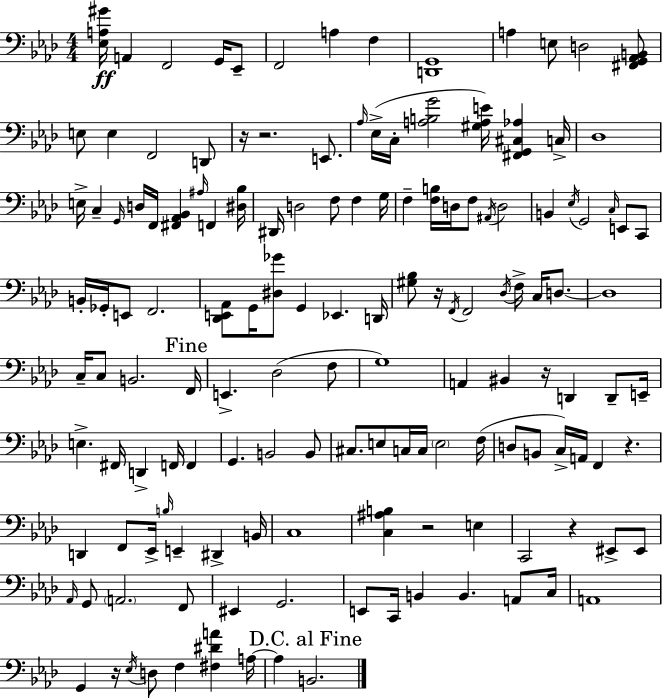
[Eb3,A3,G#4]/s A2/q F2/h G2/s Eb2/e F2/h A3/q F3/q [D2,G2]/w A3/q E3/e D3/h [F#2,G2,Ab2,B2]/e E3/e E3/q F2/h D2/e R/s R/h. E2/e. {Ab3/s} Eb3/s C3/s [A3,B3,G4]/h [G#3,A3,E4]/s [F#2,G2,C#3,Ab3]/q C3/s Db3/w E3/s C3/q {G2/s} D3/s F2/s [F#2,Ab2,Bb2]/q {A#3/s} F2/q [D#3,Bb3]/s D#2/s D3/h F3/e F3/q G3/s F3/q [F3,B3]/s D3/s F3/e {A#2/s} D3/h B2/q {Eb3/s} G2/h {C3/s} E2/e C2/e B2/s Gb2/s E2/e F2/h. [Db2,E2,Ab2]/e G2/s [D#3,Gb4]/e G2/q Eb2/q. D2/s [G#3,Bb3]/e R/s {F2/s} F2/h {Db3/s} F3/s C3/s D3/e. D3/w C3/s C3/e B2/h. F2/s E2/q. Db3/h F3/e G3/w A2/q B#2/q R/s D2/q D2/e E2/s E3/q. F#2/s D2/q F2/s F2/q G2/q. B2/h B2/e C#3/e. E3/e C3/s C3/s E3/h F3/s D3/e B2/e C3/s A2/s F2/q R/q. D2/q F2/e Eb2/s {B3/s} E2/q D#2/q B2/s C3/w [C3,A#3,B3]/q R/h E3/q C2/h R/q E#2/e E#2/e {Ab2/s} G2/e A2/h. F2/e E#2/q G2/h. E2/e C2/s B2/q B2/q. A2/e C3/s A2/w G2/q R/s {Eb3/s} D3/e F3/q [F#3,D#4,A4]/q A3/s A3/q B2/h.